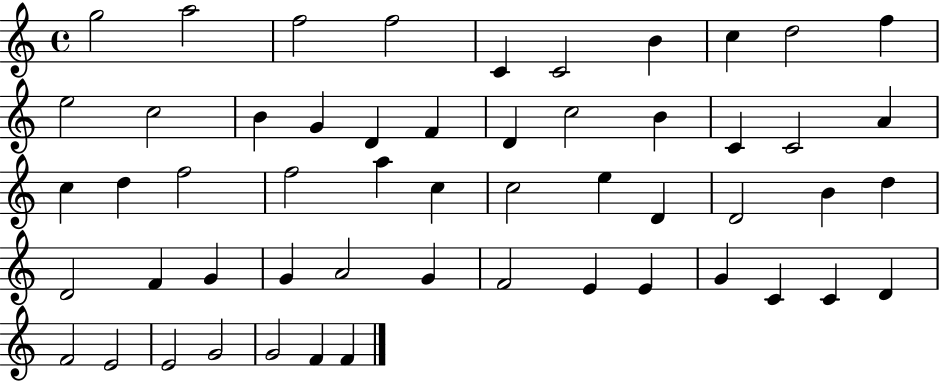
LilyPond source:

{
  \clef treble
  \time 4/4
  \defaultTimeSignature
  \key c \major
  g''2 a''2 | f''2 f''2 | c'4 c'2 b'4 | c''4 d''2 f''4 | \break e''2 c''2 | b'4 g'4 d'4 f'4 | d'4 c''2 b'4 | c'4 c'2 a'4 | \break c''4 d''4 f''2 | f''2 a''4 c''4 | c''2 e''4 d'4 | d'2 b'4 d''4 | \break d'2 f'4 g'4 | g'4 a'2 g'4 | f'2 e'4 e'4 | g'4 c'4 c'4 d'4 | \break f'2 e'2 | e'2 g'2 | g'2 f'4 f'4 | \bar "|."
}